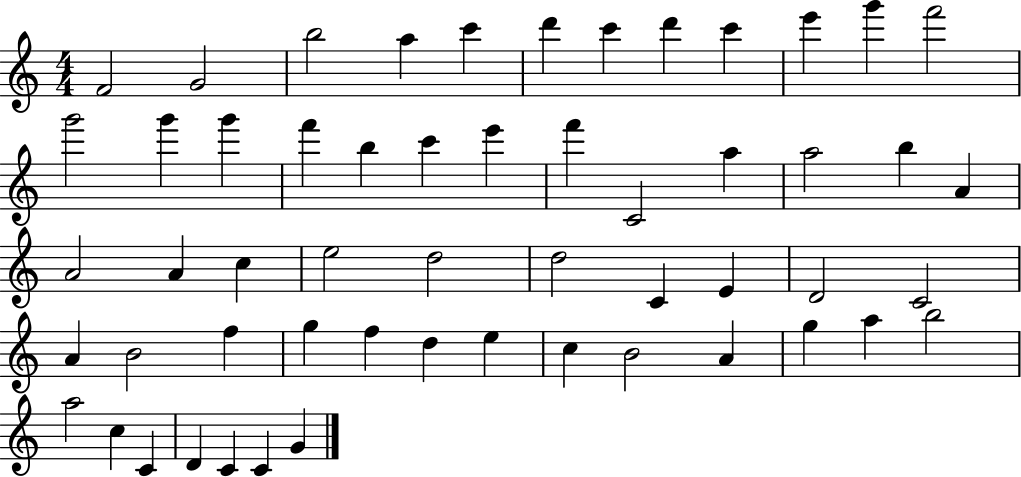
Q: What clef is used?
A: treble